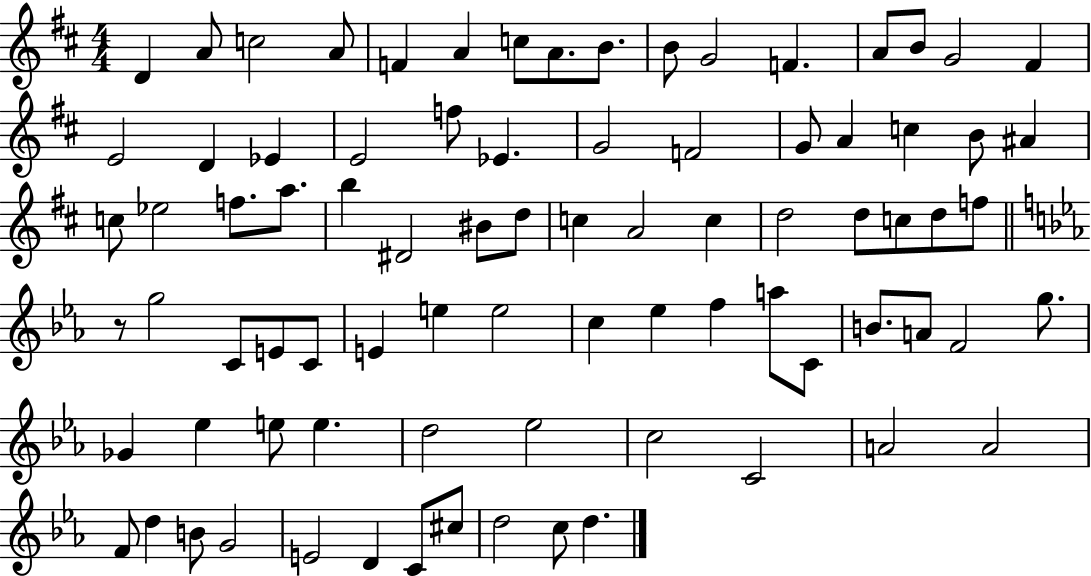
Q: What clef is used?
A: treble